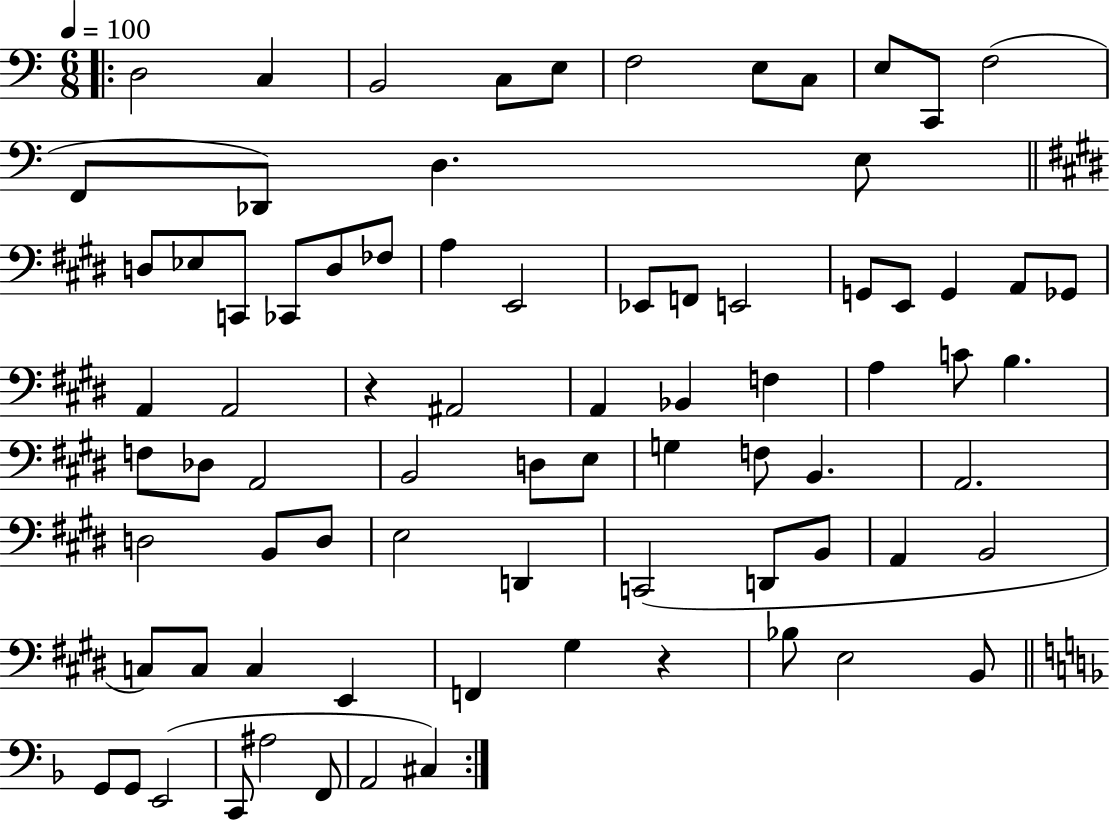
{
  \clef bass
  \numericTimeSignature
  \time 6/8
  \key c \major
  \tempo 4 = 100
  \repeat volta 2 { \bar ".|:" d2 c4 | b,2 c8 e8 | f2 e8 c8 | e8 c,8 f2( | \break f,8 des,8) d4. e8 | \bar "||" \break \key e \major d8 ees8 c,8 ces,8 d8 fes8 | a4 e,2 | ees,8 f,8 e,2 | g,8 e,8 g,4 a,8 ges,8 | \break a,4 a,2 | r4 ais,2 | a,4 bes,4 f4 | a4 c'8 b4. | \break f8 des8 a,2 | b,2 d8 e8 | g4 f8 b,4. | a,2. | \break d2 b,8 d8 | e2 d,4 | c,2( d,8 b,8 | a,4 b,2 | \break c8) c8 c4 e,4 | f,4 gis4 r4 | bes8 e2 b,8 | \bar "||" \break \key f \major g,8 g,8 e,2( | c,8 ais2 f,8 | a,2 cis4) | }
}